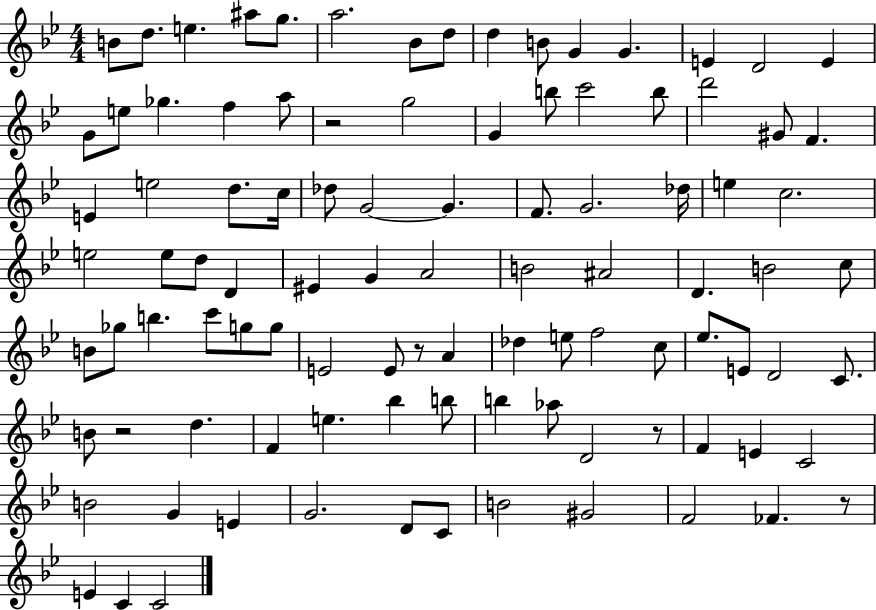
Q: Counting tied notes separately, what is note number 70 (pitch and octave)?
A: B4